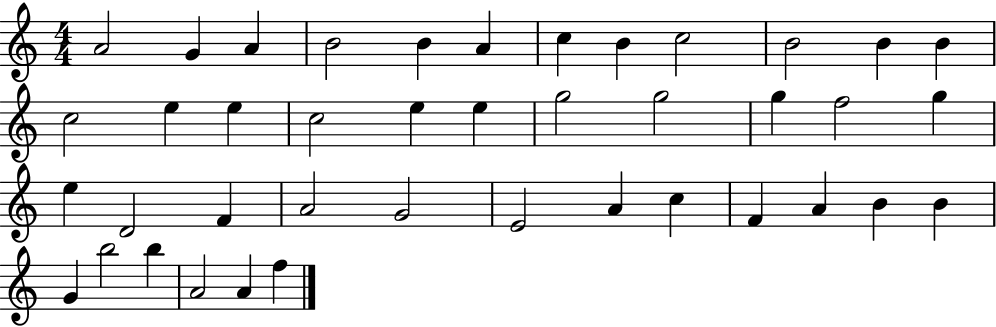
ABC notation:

X:1
T:
M:4/4
L:1/8
K:C
A4 G2 A2 | B4 B2 A2 | c2 B2 c4 | B4 B2 B2 |
c4 e2 e2 | c4 e2 e2 | g4 g4 | g2 f4 g2 |
e2 D4 F2 | A4 G4 | E4 A2 c2 | F2 A2 B2 B2 |
G2 b4 b2 | A4 A2 f2 |]